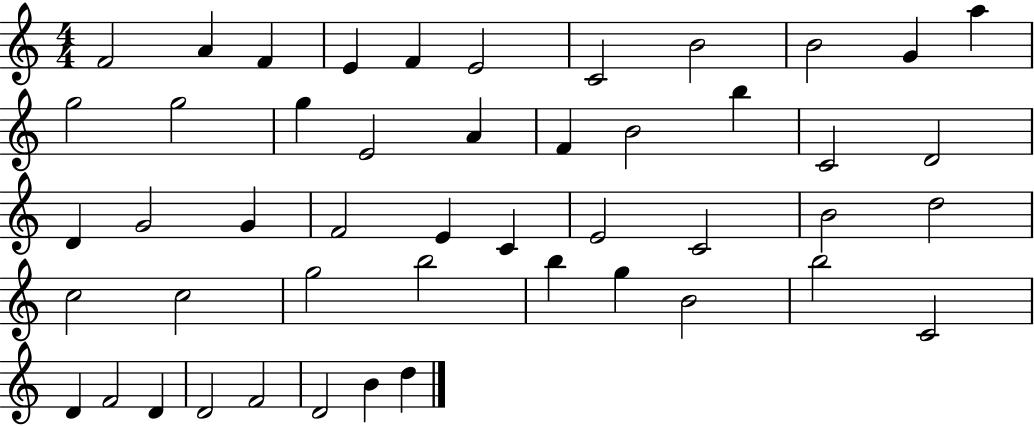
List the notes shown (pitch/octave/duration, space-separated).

F4/h A4/q F4/q E4/q F4/q E4/h C4/h B4/h B4/h G4/q A5/q G5/h G5/h G5/q E4/h A4/q F4/q B4/h B5/q C4/h D4/h D4/q G4/h G4/q F4/h E4/q C4/q E4/h C4/h B4/h D5/h C5/h C5/h G5/h B5/h B5/q G5/q B4/h B5/h C4/h D4/q F4/h D4/q D4/h F4/h D4/h B4/q D5/q